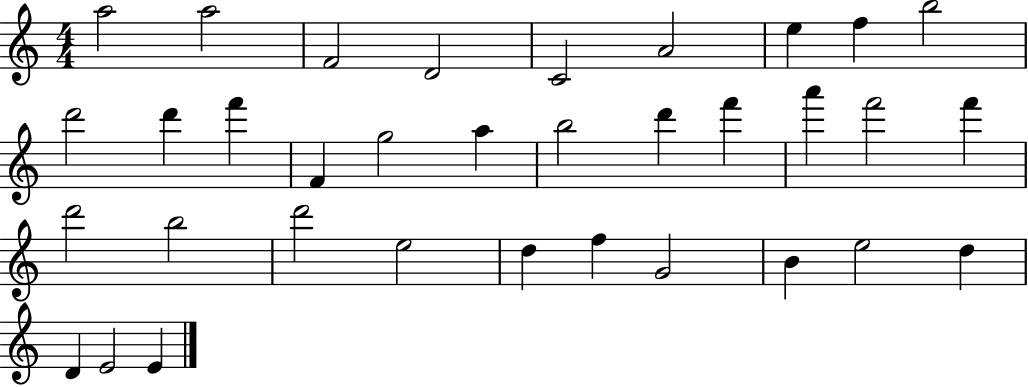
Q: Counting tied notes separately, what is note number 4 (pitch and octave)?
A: D4